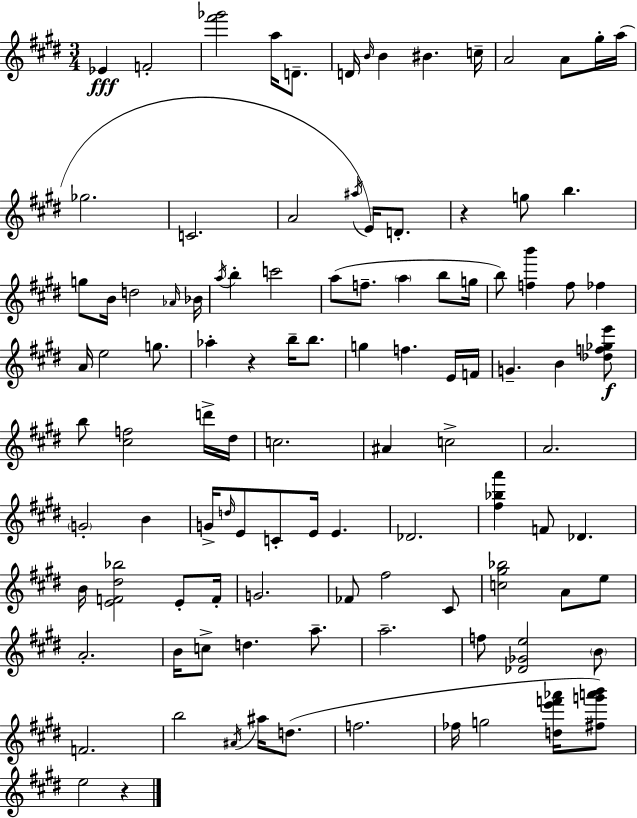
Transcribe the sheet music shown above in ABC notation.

X:1
T:
M:3/4
L:1/8
K:E
!fff!_E2 .=F4 | [f'_g']4 a/2 !tenuto!=D3/2 | =D/2 {B/2} B2 ^B3 !tenuto!=c/2 | A4 A .g/2 (a/2 |
_g6 | =C6 | A4 {/^a/2} E/2) .=D3/2 | z2 =g b3 |
=g B/2 =d4 {_A/2} _B/2 | {/a/2} .b2 =c'4 | (a !tenuto!=f3/2 a2 b =g/2 | b) [=fb']2 =f _f2 |
A/2 e4 =g3/2 | ._a2 z2 !tenuto!b/2 b3/2 | =g2 =f3 E/2 =F/2 | !tenuto!=G3 B2 !f![_d=f_ge'] |
b [c=f]4 !accent!=d'/2 ^d/2 | =c6 | ^A2 !accent!=c4 | A6 |
.=G4 B2 | !accent!=G/2 {=d/2} E .=C E/2 E3 | _D6 | [f_ba']2 =F _D3 |
B/2 [E=Fd_b]4 .E .=F/2 | =G6 | _F ^f4 C | [=cg_b]4 A e |
.A6 | B/2 !accent!=c =d3 !tenuto!a3/2 | !tenuto!a6 | =f [_D_Ge]4 B |
=F6 | b4 {/^A/2} ^a/2 (=d3/2 | =f6 | _f/2 =g4 [=de'=f'_a']/2 [^f=g'=a'b']) |
e4 z2 |]